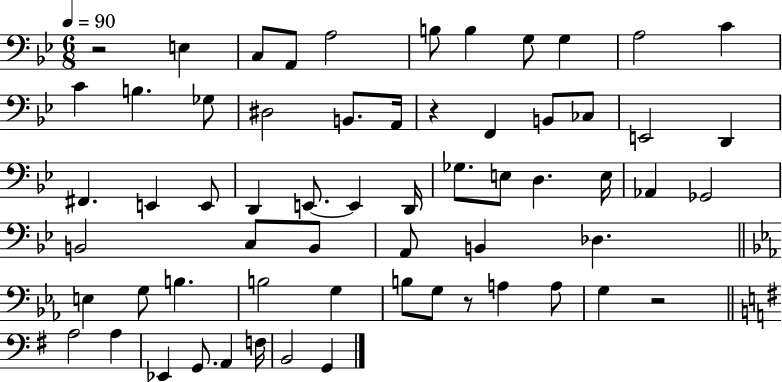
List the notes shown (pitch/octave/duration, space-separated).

R/h E3/q C3/e A2/e A3/h B3/e B3/q G3/e G3/q A3/h C4/q C4/q B3/q. Gb3/e D#3/h B2/e. A2/s R/q F2/q B2/e Cb3/e E2/h D2/q F#2/q. E2/q E2/e D2/q E2/e. E2/q D2/s Gb3/e. E3/e D3/q. E3/s Ab2/q Gb2/h B2/h C3/e B2/e A2/e B2/q Db3/q. E3/q G3/e B3/q. B3/h G3/q B3/e G3/e R/e A3/q A3/e G3/q R/h A3/h A3/q Eb2/q G2/e. A2/q F3/s B2/h G2/q